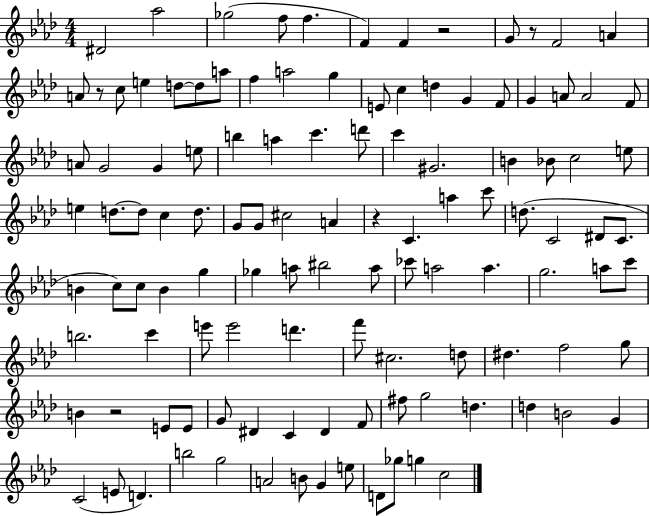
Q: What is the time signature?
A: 4/4